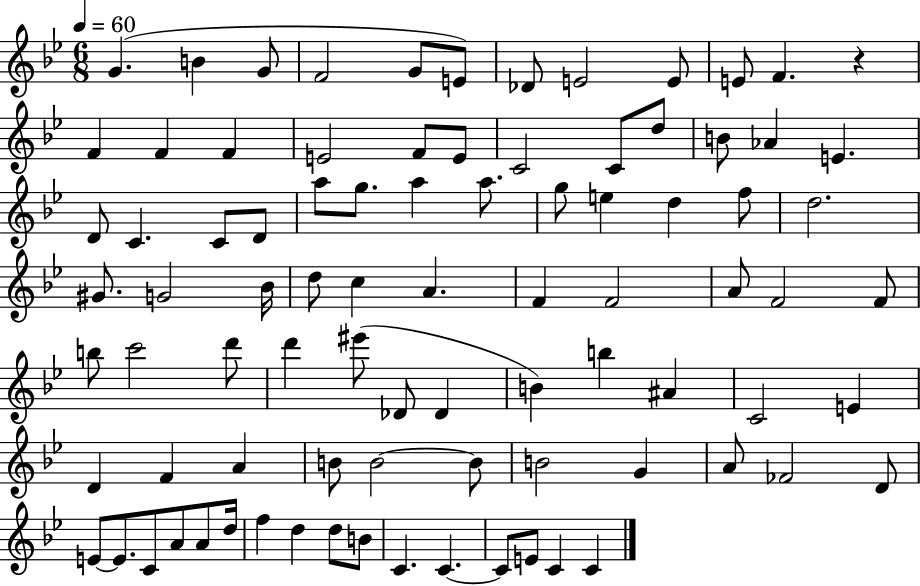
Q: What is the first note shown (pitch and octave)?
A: G4